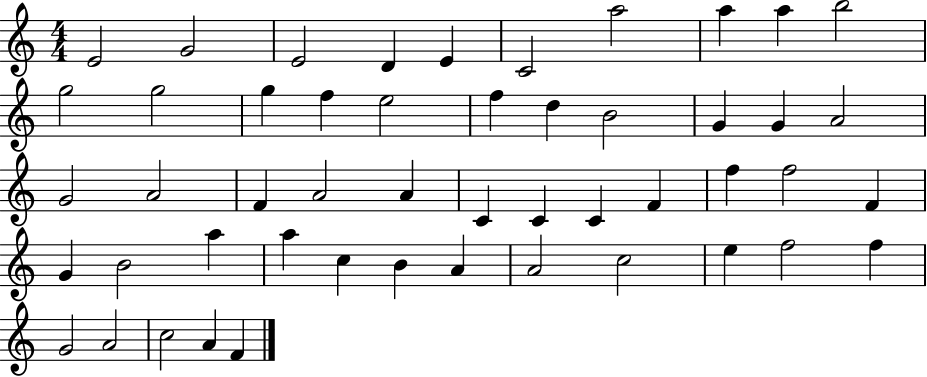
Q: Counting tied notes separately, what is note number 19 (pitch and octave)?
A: G4